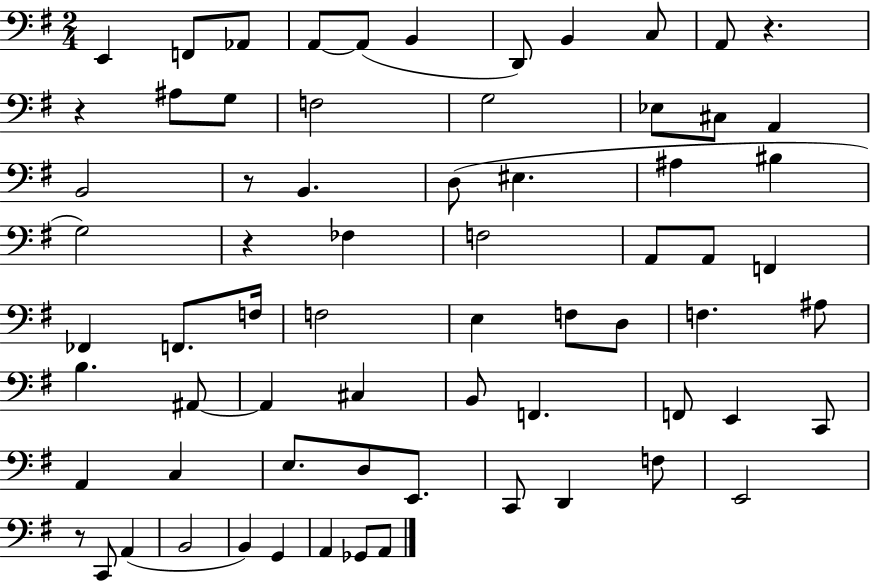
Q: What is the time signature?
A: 2/4